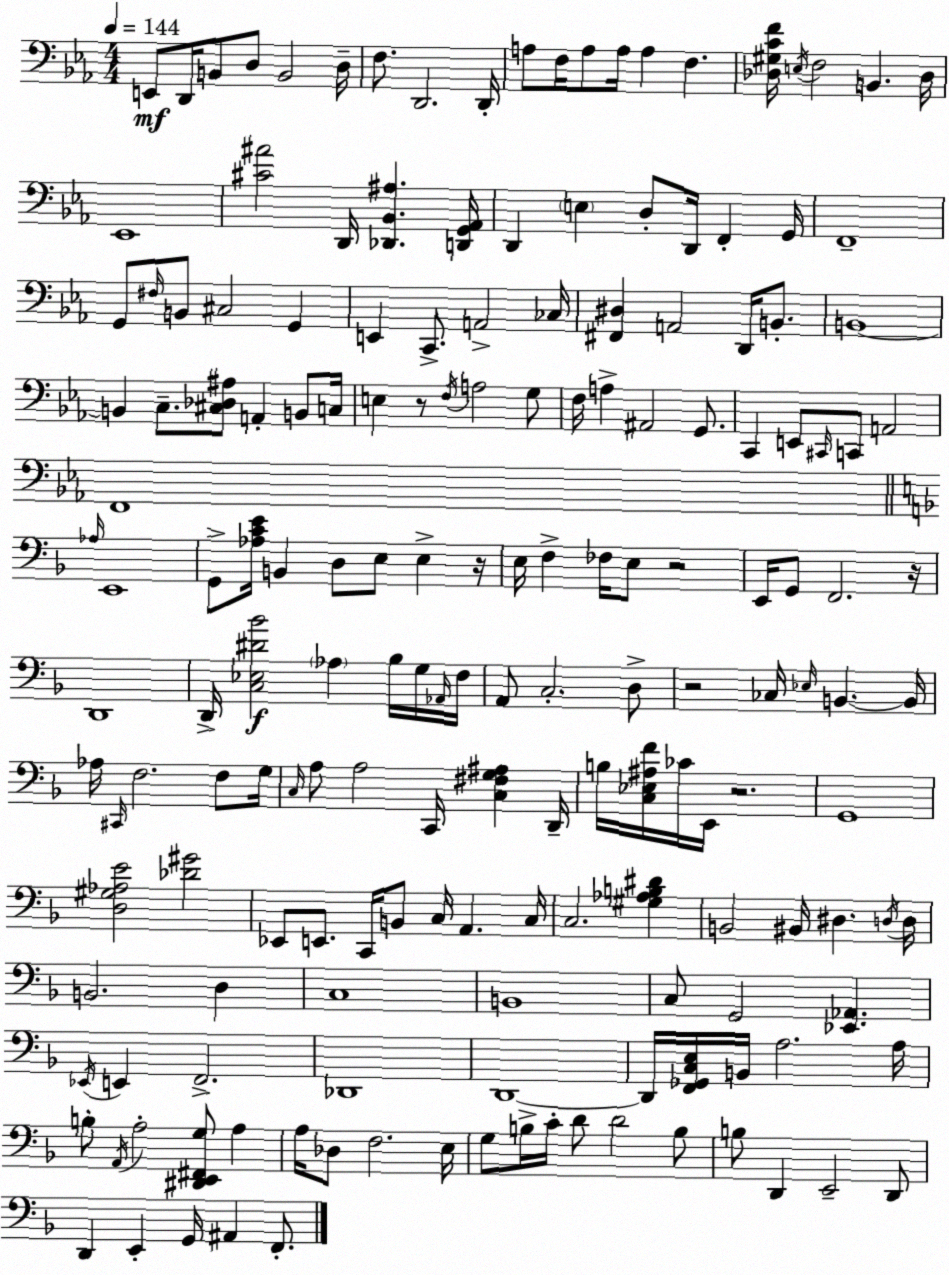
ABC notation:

X:1
T:
M:4/4
L:1/8
Q:1/4=144
K:Cm clef=bass
!mf!=E,, D,,/2 =B,, D, =B,,4 !tenuto!D,/2 | F,3/2 D,,6 .D,,/2 | =A, F,/2 =A, =A,/2 =A,2 F,3 | [_D,^G,CF]/2 {/=E,/2} F,4 =B,,3 _D,/2 |
E,,8 | [^C^A]4 D,,/2 [_D,,B,,^A,]3 [=D,,G,,_A,,]/2 | D,,2 =E,2 .D, D,,/2 .F,,2 G,,/2 | !tenuto!F,,8 |
G,, {^F,/2} =B,, ^C,4 G,,2 | =E,,2 !accent!C,,3/2 !accent!=A,,4 _C,/2 | [^F,,^D,]2 =A,,4 =D,,/2 .=B,,3/2 | =B,,8- |
=B,,2 !tenuto!C,3/2 [^C,_D,^A,] .=A,,2 =B,, =C,/2 | =E,2 z {/F,/2} =A,4 G, | F,/2 !accent!=A,2 ^A,,4 G,,3/2 | C,,2 =E,, {^C,,/2} =C,, =A,,4 |
F,,8 ||
K:Dm clef=bass
{_A,/2} E,,8 | !accent!G,, [_A,CE]/2 =B,,2 D, E, !accent!E,2 z/2 | E,/2 !accent!F,2 _F,/2 E, z4 | E,,/2 G,, F,,6 z/2 |
D,,8 | !accent!D,,/2 !f![C,_E,^DB]4 _A,2 B,/2 G,/2 {_A,,/2} F,/2 | A,, .C,6 !accent!D, | z4 _C,/2 {_E,/2} =B,,3- =B,,/2 |
_A,/2 {^C,,/2} F,6 F, G,/2 | {C,/2} A, A,4 C,,/2 [C,^F,G,^A,]2 !tenuto!D,,/2 | =B,/2 [C,_E,^A,F]/2 _C/2 =E,,/2 z6 | G,,8 |
[D,^G,_A,E]4 [_D^G]4 | _E,, =E,,3/2 C,,/2 =B,, C,/2 A,,3 C,/2 | C,6 [^G,_A,=B,^D]2 | =B,,4 ^B,,/2 ^D,3 {/=D,/2} =D,/2 |
=B,,6 D,2 | C,8 | =B,,8 | C, G,,4 [_E,,_A,,]3 |
{/_E,,/2} =E,,2 !accent!F,,6 | _D,,8 | D,,8- | D,,/2 [F,,_G,,C,E,]/2 =B,,/2 A,6 A,/2 |
.=B, {/A,,/2} .A,4 [^D,,E,,^F,,G,] A,2 | A,/2 _D, F,6 E,/2 | G, !accent!=B,/2 .C/2 D D4 =B, | =B, D,,2 !tenuto!E,,4 D,, |
D,,2 .E,,2 G,,/2 ^A,,2 .F,,3/2 |]